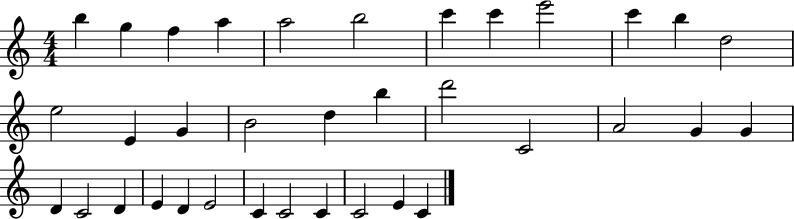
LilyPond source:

{
  \clef treble
  \numericTimeSignature
  \time 4/4
  \key c \major
  b''4 g''4 f''4 a''4 | a''2 b''2 | c'''4 c'''4 e'''2 | c'''4 b''4 d''2 | \break e''2 e'4 g'4 | b'2 d''4 b''4 | d'''2 c'2 | a'2 g'4 g'4 | \break d'4 c'2 d'4 | e'4 d'4 e'2 | c'4 c'2 c'4 | c'2 e'4 c'4 | \break \bar "|."
}